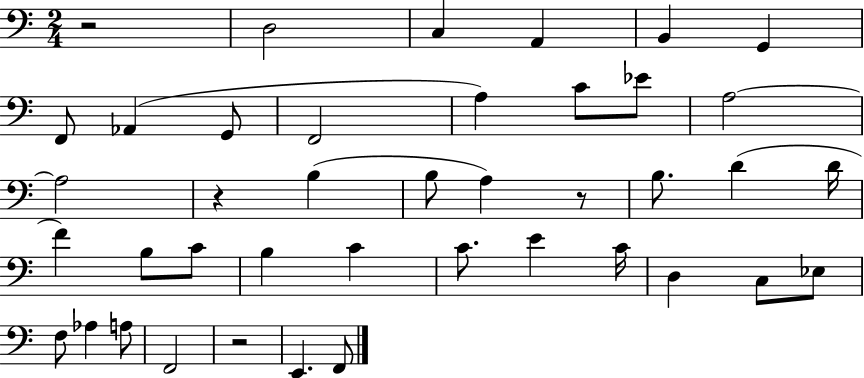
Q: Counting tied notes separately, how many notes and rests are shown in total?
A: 41